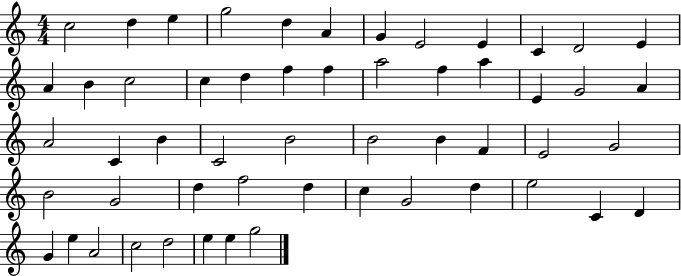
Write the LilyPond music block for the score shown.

{
  \clef treble
  \numericTimeSignature
  \time 4/4
  \key c \major
  c''2 d''4 e''4 | g''2 d''4 a'4 | g'4 e'2 e'4 | c'4 d'2 e'4 | \break a'4 b'4 c''2 | c''4 d''4 f''4 f''4 | a''2 f''4 a''4 | e'4 g'2 a'4 | \break a'2 c'4 b'4 | c'2 b'2 | b'2 b'4 f'4 | e'2 g'2 | \break b'2 g'2 | d''4 f''2 d''4 | c''4 g'2 d''4 | e''2 c'4 d'4 | \break g'4 e''4 a'2 | c''2 d''2 | e''4 e''4 g''2 | \bar "|."
}